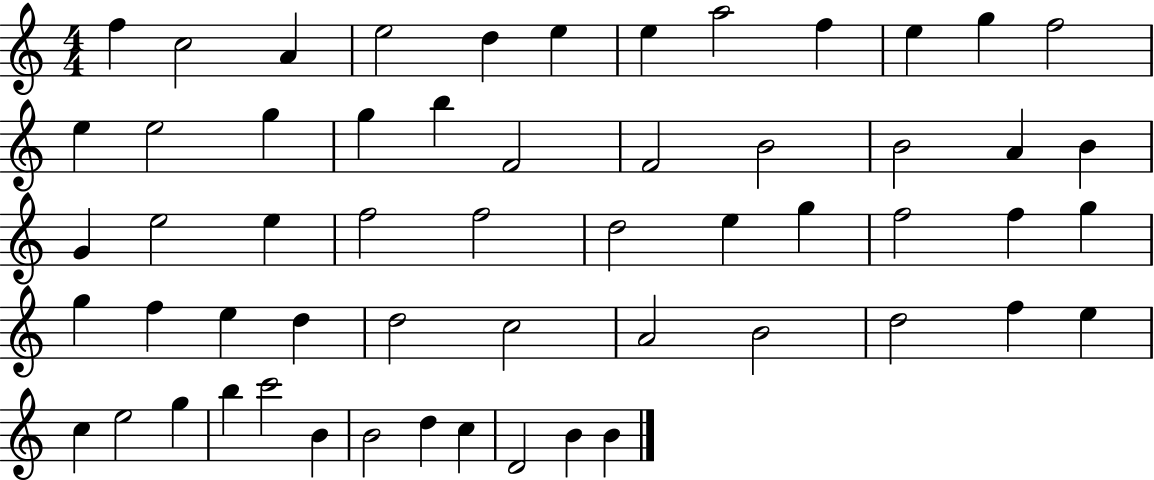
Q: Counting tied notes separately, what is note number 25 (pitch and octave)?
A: E5